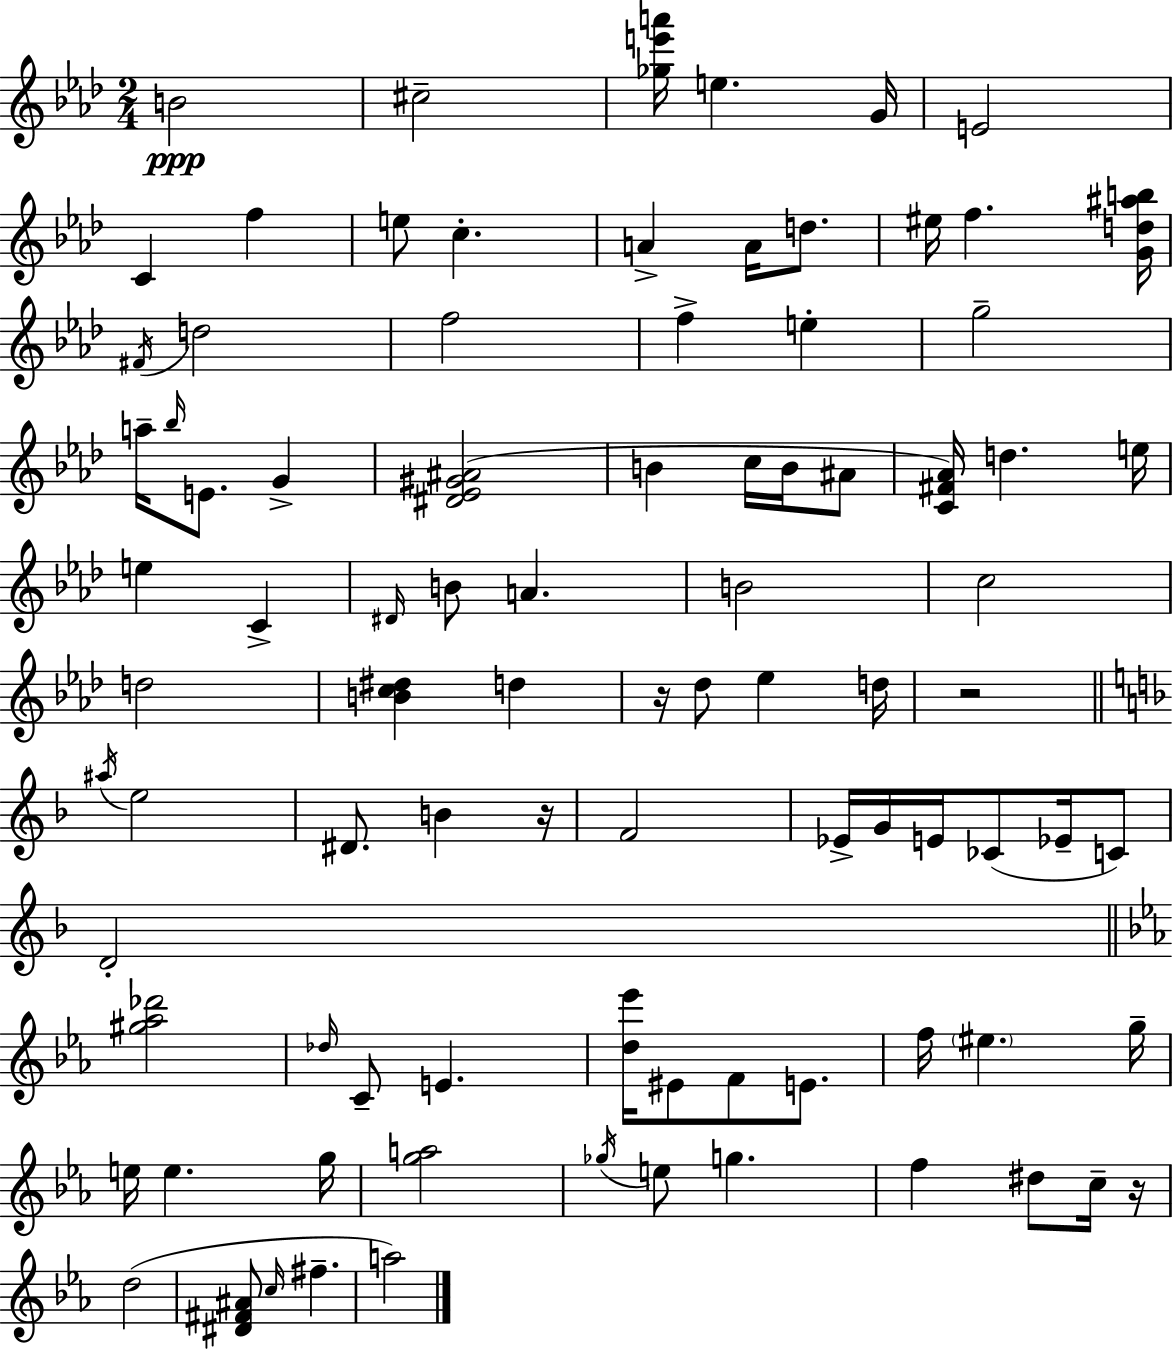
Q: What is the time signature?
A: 2/4